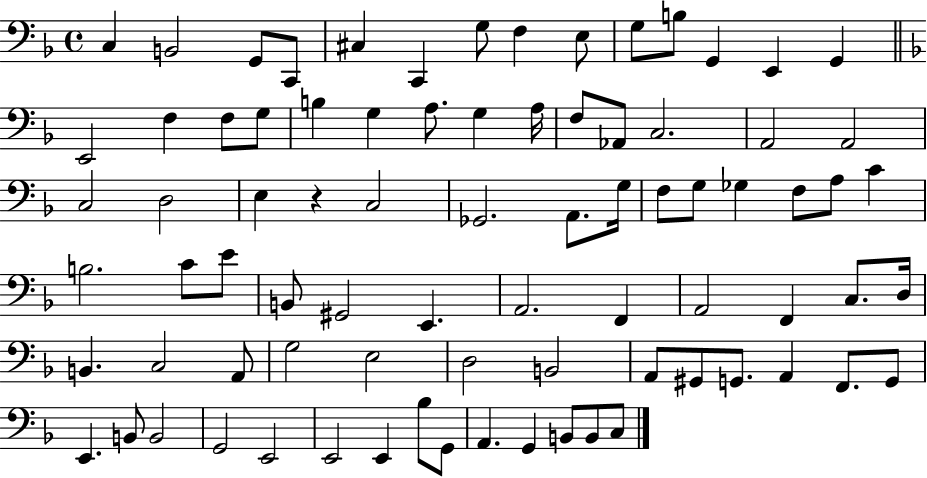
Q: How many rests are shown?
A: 1